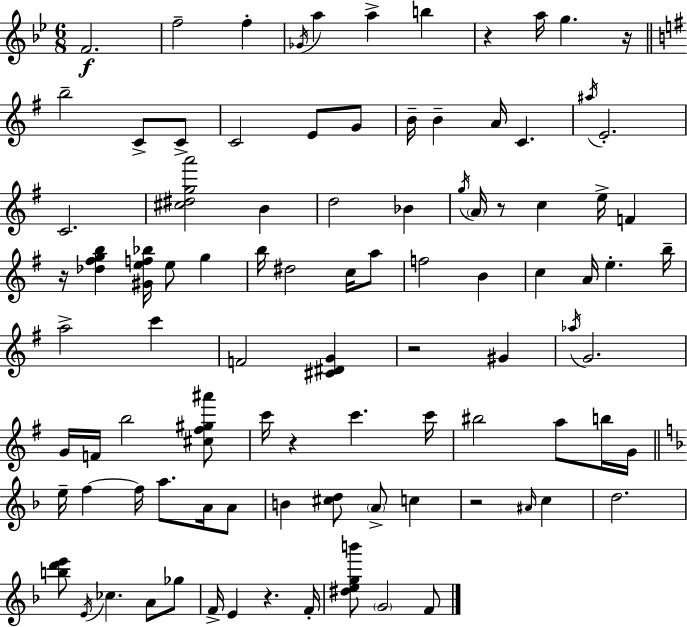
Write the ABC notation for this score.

X:1
T:
M:6/8
L:1/8
K:Gm
!f!F6 | !tenuto!f4 .f2 | {/_G/2} a2 !accent!a2 =b2 | z2 a/2 g3 z/2 ||
K:G
!tenuto!b4 !accent!C !accent!C | C4 E G | !tenuto!B/2 !tenuto!B2 A/2 C3 | {/^a/2} .E6 |
C6 | [^c^dga']4 B2 | d4 _B2 | {/g/2} A/2 z c2 !accent!e/2 =F2 |
z/2 [_dfgb]2 [^Ge=f_b]/2 e =g2 | b/2 ^d4 c/2 a | =f4 B2 | c2 A/2 .e3 !tenuto!b/2 |
!accent!a4 c'2 | =F4 [^C^DG]2 | z4 ^G2 | {/_a/2} G6 |
G/2 =F/2 b4 [^c^f^g^a'] | c'/2 z2 c'3 c'/2 | ^b4 a =b/2 G/2 ||
K:Dm
!tenuto!e/2 f2- f/2 a3/2 A/2 A | =B2 [^cd] !accent!A =c2 | z4 {^A/2} c2 | d6 |
[=bd'e'] {/E/2} _c3 A _g | !accent!F/2 E2 z3 .F/2 | [^deg=b'] G4 F |]